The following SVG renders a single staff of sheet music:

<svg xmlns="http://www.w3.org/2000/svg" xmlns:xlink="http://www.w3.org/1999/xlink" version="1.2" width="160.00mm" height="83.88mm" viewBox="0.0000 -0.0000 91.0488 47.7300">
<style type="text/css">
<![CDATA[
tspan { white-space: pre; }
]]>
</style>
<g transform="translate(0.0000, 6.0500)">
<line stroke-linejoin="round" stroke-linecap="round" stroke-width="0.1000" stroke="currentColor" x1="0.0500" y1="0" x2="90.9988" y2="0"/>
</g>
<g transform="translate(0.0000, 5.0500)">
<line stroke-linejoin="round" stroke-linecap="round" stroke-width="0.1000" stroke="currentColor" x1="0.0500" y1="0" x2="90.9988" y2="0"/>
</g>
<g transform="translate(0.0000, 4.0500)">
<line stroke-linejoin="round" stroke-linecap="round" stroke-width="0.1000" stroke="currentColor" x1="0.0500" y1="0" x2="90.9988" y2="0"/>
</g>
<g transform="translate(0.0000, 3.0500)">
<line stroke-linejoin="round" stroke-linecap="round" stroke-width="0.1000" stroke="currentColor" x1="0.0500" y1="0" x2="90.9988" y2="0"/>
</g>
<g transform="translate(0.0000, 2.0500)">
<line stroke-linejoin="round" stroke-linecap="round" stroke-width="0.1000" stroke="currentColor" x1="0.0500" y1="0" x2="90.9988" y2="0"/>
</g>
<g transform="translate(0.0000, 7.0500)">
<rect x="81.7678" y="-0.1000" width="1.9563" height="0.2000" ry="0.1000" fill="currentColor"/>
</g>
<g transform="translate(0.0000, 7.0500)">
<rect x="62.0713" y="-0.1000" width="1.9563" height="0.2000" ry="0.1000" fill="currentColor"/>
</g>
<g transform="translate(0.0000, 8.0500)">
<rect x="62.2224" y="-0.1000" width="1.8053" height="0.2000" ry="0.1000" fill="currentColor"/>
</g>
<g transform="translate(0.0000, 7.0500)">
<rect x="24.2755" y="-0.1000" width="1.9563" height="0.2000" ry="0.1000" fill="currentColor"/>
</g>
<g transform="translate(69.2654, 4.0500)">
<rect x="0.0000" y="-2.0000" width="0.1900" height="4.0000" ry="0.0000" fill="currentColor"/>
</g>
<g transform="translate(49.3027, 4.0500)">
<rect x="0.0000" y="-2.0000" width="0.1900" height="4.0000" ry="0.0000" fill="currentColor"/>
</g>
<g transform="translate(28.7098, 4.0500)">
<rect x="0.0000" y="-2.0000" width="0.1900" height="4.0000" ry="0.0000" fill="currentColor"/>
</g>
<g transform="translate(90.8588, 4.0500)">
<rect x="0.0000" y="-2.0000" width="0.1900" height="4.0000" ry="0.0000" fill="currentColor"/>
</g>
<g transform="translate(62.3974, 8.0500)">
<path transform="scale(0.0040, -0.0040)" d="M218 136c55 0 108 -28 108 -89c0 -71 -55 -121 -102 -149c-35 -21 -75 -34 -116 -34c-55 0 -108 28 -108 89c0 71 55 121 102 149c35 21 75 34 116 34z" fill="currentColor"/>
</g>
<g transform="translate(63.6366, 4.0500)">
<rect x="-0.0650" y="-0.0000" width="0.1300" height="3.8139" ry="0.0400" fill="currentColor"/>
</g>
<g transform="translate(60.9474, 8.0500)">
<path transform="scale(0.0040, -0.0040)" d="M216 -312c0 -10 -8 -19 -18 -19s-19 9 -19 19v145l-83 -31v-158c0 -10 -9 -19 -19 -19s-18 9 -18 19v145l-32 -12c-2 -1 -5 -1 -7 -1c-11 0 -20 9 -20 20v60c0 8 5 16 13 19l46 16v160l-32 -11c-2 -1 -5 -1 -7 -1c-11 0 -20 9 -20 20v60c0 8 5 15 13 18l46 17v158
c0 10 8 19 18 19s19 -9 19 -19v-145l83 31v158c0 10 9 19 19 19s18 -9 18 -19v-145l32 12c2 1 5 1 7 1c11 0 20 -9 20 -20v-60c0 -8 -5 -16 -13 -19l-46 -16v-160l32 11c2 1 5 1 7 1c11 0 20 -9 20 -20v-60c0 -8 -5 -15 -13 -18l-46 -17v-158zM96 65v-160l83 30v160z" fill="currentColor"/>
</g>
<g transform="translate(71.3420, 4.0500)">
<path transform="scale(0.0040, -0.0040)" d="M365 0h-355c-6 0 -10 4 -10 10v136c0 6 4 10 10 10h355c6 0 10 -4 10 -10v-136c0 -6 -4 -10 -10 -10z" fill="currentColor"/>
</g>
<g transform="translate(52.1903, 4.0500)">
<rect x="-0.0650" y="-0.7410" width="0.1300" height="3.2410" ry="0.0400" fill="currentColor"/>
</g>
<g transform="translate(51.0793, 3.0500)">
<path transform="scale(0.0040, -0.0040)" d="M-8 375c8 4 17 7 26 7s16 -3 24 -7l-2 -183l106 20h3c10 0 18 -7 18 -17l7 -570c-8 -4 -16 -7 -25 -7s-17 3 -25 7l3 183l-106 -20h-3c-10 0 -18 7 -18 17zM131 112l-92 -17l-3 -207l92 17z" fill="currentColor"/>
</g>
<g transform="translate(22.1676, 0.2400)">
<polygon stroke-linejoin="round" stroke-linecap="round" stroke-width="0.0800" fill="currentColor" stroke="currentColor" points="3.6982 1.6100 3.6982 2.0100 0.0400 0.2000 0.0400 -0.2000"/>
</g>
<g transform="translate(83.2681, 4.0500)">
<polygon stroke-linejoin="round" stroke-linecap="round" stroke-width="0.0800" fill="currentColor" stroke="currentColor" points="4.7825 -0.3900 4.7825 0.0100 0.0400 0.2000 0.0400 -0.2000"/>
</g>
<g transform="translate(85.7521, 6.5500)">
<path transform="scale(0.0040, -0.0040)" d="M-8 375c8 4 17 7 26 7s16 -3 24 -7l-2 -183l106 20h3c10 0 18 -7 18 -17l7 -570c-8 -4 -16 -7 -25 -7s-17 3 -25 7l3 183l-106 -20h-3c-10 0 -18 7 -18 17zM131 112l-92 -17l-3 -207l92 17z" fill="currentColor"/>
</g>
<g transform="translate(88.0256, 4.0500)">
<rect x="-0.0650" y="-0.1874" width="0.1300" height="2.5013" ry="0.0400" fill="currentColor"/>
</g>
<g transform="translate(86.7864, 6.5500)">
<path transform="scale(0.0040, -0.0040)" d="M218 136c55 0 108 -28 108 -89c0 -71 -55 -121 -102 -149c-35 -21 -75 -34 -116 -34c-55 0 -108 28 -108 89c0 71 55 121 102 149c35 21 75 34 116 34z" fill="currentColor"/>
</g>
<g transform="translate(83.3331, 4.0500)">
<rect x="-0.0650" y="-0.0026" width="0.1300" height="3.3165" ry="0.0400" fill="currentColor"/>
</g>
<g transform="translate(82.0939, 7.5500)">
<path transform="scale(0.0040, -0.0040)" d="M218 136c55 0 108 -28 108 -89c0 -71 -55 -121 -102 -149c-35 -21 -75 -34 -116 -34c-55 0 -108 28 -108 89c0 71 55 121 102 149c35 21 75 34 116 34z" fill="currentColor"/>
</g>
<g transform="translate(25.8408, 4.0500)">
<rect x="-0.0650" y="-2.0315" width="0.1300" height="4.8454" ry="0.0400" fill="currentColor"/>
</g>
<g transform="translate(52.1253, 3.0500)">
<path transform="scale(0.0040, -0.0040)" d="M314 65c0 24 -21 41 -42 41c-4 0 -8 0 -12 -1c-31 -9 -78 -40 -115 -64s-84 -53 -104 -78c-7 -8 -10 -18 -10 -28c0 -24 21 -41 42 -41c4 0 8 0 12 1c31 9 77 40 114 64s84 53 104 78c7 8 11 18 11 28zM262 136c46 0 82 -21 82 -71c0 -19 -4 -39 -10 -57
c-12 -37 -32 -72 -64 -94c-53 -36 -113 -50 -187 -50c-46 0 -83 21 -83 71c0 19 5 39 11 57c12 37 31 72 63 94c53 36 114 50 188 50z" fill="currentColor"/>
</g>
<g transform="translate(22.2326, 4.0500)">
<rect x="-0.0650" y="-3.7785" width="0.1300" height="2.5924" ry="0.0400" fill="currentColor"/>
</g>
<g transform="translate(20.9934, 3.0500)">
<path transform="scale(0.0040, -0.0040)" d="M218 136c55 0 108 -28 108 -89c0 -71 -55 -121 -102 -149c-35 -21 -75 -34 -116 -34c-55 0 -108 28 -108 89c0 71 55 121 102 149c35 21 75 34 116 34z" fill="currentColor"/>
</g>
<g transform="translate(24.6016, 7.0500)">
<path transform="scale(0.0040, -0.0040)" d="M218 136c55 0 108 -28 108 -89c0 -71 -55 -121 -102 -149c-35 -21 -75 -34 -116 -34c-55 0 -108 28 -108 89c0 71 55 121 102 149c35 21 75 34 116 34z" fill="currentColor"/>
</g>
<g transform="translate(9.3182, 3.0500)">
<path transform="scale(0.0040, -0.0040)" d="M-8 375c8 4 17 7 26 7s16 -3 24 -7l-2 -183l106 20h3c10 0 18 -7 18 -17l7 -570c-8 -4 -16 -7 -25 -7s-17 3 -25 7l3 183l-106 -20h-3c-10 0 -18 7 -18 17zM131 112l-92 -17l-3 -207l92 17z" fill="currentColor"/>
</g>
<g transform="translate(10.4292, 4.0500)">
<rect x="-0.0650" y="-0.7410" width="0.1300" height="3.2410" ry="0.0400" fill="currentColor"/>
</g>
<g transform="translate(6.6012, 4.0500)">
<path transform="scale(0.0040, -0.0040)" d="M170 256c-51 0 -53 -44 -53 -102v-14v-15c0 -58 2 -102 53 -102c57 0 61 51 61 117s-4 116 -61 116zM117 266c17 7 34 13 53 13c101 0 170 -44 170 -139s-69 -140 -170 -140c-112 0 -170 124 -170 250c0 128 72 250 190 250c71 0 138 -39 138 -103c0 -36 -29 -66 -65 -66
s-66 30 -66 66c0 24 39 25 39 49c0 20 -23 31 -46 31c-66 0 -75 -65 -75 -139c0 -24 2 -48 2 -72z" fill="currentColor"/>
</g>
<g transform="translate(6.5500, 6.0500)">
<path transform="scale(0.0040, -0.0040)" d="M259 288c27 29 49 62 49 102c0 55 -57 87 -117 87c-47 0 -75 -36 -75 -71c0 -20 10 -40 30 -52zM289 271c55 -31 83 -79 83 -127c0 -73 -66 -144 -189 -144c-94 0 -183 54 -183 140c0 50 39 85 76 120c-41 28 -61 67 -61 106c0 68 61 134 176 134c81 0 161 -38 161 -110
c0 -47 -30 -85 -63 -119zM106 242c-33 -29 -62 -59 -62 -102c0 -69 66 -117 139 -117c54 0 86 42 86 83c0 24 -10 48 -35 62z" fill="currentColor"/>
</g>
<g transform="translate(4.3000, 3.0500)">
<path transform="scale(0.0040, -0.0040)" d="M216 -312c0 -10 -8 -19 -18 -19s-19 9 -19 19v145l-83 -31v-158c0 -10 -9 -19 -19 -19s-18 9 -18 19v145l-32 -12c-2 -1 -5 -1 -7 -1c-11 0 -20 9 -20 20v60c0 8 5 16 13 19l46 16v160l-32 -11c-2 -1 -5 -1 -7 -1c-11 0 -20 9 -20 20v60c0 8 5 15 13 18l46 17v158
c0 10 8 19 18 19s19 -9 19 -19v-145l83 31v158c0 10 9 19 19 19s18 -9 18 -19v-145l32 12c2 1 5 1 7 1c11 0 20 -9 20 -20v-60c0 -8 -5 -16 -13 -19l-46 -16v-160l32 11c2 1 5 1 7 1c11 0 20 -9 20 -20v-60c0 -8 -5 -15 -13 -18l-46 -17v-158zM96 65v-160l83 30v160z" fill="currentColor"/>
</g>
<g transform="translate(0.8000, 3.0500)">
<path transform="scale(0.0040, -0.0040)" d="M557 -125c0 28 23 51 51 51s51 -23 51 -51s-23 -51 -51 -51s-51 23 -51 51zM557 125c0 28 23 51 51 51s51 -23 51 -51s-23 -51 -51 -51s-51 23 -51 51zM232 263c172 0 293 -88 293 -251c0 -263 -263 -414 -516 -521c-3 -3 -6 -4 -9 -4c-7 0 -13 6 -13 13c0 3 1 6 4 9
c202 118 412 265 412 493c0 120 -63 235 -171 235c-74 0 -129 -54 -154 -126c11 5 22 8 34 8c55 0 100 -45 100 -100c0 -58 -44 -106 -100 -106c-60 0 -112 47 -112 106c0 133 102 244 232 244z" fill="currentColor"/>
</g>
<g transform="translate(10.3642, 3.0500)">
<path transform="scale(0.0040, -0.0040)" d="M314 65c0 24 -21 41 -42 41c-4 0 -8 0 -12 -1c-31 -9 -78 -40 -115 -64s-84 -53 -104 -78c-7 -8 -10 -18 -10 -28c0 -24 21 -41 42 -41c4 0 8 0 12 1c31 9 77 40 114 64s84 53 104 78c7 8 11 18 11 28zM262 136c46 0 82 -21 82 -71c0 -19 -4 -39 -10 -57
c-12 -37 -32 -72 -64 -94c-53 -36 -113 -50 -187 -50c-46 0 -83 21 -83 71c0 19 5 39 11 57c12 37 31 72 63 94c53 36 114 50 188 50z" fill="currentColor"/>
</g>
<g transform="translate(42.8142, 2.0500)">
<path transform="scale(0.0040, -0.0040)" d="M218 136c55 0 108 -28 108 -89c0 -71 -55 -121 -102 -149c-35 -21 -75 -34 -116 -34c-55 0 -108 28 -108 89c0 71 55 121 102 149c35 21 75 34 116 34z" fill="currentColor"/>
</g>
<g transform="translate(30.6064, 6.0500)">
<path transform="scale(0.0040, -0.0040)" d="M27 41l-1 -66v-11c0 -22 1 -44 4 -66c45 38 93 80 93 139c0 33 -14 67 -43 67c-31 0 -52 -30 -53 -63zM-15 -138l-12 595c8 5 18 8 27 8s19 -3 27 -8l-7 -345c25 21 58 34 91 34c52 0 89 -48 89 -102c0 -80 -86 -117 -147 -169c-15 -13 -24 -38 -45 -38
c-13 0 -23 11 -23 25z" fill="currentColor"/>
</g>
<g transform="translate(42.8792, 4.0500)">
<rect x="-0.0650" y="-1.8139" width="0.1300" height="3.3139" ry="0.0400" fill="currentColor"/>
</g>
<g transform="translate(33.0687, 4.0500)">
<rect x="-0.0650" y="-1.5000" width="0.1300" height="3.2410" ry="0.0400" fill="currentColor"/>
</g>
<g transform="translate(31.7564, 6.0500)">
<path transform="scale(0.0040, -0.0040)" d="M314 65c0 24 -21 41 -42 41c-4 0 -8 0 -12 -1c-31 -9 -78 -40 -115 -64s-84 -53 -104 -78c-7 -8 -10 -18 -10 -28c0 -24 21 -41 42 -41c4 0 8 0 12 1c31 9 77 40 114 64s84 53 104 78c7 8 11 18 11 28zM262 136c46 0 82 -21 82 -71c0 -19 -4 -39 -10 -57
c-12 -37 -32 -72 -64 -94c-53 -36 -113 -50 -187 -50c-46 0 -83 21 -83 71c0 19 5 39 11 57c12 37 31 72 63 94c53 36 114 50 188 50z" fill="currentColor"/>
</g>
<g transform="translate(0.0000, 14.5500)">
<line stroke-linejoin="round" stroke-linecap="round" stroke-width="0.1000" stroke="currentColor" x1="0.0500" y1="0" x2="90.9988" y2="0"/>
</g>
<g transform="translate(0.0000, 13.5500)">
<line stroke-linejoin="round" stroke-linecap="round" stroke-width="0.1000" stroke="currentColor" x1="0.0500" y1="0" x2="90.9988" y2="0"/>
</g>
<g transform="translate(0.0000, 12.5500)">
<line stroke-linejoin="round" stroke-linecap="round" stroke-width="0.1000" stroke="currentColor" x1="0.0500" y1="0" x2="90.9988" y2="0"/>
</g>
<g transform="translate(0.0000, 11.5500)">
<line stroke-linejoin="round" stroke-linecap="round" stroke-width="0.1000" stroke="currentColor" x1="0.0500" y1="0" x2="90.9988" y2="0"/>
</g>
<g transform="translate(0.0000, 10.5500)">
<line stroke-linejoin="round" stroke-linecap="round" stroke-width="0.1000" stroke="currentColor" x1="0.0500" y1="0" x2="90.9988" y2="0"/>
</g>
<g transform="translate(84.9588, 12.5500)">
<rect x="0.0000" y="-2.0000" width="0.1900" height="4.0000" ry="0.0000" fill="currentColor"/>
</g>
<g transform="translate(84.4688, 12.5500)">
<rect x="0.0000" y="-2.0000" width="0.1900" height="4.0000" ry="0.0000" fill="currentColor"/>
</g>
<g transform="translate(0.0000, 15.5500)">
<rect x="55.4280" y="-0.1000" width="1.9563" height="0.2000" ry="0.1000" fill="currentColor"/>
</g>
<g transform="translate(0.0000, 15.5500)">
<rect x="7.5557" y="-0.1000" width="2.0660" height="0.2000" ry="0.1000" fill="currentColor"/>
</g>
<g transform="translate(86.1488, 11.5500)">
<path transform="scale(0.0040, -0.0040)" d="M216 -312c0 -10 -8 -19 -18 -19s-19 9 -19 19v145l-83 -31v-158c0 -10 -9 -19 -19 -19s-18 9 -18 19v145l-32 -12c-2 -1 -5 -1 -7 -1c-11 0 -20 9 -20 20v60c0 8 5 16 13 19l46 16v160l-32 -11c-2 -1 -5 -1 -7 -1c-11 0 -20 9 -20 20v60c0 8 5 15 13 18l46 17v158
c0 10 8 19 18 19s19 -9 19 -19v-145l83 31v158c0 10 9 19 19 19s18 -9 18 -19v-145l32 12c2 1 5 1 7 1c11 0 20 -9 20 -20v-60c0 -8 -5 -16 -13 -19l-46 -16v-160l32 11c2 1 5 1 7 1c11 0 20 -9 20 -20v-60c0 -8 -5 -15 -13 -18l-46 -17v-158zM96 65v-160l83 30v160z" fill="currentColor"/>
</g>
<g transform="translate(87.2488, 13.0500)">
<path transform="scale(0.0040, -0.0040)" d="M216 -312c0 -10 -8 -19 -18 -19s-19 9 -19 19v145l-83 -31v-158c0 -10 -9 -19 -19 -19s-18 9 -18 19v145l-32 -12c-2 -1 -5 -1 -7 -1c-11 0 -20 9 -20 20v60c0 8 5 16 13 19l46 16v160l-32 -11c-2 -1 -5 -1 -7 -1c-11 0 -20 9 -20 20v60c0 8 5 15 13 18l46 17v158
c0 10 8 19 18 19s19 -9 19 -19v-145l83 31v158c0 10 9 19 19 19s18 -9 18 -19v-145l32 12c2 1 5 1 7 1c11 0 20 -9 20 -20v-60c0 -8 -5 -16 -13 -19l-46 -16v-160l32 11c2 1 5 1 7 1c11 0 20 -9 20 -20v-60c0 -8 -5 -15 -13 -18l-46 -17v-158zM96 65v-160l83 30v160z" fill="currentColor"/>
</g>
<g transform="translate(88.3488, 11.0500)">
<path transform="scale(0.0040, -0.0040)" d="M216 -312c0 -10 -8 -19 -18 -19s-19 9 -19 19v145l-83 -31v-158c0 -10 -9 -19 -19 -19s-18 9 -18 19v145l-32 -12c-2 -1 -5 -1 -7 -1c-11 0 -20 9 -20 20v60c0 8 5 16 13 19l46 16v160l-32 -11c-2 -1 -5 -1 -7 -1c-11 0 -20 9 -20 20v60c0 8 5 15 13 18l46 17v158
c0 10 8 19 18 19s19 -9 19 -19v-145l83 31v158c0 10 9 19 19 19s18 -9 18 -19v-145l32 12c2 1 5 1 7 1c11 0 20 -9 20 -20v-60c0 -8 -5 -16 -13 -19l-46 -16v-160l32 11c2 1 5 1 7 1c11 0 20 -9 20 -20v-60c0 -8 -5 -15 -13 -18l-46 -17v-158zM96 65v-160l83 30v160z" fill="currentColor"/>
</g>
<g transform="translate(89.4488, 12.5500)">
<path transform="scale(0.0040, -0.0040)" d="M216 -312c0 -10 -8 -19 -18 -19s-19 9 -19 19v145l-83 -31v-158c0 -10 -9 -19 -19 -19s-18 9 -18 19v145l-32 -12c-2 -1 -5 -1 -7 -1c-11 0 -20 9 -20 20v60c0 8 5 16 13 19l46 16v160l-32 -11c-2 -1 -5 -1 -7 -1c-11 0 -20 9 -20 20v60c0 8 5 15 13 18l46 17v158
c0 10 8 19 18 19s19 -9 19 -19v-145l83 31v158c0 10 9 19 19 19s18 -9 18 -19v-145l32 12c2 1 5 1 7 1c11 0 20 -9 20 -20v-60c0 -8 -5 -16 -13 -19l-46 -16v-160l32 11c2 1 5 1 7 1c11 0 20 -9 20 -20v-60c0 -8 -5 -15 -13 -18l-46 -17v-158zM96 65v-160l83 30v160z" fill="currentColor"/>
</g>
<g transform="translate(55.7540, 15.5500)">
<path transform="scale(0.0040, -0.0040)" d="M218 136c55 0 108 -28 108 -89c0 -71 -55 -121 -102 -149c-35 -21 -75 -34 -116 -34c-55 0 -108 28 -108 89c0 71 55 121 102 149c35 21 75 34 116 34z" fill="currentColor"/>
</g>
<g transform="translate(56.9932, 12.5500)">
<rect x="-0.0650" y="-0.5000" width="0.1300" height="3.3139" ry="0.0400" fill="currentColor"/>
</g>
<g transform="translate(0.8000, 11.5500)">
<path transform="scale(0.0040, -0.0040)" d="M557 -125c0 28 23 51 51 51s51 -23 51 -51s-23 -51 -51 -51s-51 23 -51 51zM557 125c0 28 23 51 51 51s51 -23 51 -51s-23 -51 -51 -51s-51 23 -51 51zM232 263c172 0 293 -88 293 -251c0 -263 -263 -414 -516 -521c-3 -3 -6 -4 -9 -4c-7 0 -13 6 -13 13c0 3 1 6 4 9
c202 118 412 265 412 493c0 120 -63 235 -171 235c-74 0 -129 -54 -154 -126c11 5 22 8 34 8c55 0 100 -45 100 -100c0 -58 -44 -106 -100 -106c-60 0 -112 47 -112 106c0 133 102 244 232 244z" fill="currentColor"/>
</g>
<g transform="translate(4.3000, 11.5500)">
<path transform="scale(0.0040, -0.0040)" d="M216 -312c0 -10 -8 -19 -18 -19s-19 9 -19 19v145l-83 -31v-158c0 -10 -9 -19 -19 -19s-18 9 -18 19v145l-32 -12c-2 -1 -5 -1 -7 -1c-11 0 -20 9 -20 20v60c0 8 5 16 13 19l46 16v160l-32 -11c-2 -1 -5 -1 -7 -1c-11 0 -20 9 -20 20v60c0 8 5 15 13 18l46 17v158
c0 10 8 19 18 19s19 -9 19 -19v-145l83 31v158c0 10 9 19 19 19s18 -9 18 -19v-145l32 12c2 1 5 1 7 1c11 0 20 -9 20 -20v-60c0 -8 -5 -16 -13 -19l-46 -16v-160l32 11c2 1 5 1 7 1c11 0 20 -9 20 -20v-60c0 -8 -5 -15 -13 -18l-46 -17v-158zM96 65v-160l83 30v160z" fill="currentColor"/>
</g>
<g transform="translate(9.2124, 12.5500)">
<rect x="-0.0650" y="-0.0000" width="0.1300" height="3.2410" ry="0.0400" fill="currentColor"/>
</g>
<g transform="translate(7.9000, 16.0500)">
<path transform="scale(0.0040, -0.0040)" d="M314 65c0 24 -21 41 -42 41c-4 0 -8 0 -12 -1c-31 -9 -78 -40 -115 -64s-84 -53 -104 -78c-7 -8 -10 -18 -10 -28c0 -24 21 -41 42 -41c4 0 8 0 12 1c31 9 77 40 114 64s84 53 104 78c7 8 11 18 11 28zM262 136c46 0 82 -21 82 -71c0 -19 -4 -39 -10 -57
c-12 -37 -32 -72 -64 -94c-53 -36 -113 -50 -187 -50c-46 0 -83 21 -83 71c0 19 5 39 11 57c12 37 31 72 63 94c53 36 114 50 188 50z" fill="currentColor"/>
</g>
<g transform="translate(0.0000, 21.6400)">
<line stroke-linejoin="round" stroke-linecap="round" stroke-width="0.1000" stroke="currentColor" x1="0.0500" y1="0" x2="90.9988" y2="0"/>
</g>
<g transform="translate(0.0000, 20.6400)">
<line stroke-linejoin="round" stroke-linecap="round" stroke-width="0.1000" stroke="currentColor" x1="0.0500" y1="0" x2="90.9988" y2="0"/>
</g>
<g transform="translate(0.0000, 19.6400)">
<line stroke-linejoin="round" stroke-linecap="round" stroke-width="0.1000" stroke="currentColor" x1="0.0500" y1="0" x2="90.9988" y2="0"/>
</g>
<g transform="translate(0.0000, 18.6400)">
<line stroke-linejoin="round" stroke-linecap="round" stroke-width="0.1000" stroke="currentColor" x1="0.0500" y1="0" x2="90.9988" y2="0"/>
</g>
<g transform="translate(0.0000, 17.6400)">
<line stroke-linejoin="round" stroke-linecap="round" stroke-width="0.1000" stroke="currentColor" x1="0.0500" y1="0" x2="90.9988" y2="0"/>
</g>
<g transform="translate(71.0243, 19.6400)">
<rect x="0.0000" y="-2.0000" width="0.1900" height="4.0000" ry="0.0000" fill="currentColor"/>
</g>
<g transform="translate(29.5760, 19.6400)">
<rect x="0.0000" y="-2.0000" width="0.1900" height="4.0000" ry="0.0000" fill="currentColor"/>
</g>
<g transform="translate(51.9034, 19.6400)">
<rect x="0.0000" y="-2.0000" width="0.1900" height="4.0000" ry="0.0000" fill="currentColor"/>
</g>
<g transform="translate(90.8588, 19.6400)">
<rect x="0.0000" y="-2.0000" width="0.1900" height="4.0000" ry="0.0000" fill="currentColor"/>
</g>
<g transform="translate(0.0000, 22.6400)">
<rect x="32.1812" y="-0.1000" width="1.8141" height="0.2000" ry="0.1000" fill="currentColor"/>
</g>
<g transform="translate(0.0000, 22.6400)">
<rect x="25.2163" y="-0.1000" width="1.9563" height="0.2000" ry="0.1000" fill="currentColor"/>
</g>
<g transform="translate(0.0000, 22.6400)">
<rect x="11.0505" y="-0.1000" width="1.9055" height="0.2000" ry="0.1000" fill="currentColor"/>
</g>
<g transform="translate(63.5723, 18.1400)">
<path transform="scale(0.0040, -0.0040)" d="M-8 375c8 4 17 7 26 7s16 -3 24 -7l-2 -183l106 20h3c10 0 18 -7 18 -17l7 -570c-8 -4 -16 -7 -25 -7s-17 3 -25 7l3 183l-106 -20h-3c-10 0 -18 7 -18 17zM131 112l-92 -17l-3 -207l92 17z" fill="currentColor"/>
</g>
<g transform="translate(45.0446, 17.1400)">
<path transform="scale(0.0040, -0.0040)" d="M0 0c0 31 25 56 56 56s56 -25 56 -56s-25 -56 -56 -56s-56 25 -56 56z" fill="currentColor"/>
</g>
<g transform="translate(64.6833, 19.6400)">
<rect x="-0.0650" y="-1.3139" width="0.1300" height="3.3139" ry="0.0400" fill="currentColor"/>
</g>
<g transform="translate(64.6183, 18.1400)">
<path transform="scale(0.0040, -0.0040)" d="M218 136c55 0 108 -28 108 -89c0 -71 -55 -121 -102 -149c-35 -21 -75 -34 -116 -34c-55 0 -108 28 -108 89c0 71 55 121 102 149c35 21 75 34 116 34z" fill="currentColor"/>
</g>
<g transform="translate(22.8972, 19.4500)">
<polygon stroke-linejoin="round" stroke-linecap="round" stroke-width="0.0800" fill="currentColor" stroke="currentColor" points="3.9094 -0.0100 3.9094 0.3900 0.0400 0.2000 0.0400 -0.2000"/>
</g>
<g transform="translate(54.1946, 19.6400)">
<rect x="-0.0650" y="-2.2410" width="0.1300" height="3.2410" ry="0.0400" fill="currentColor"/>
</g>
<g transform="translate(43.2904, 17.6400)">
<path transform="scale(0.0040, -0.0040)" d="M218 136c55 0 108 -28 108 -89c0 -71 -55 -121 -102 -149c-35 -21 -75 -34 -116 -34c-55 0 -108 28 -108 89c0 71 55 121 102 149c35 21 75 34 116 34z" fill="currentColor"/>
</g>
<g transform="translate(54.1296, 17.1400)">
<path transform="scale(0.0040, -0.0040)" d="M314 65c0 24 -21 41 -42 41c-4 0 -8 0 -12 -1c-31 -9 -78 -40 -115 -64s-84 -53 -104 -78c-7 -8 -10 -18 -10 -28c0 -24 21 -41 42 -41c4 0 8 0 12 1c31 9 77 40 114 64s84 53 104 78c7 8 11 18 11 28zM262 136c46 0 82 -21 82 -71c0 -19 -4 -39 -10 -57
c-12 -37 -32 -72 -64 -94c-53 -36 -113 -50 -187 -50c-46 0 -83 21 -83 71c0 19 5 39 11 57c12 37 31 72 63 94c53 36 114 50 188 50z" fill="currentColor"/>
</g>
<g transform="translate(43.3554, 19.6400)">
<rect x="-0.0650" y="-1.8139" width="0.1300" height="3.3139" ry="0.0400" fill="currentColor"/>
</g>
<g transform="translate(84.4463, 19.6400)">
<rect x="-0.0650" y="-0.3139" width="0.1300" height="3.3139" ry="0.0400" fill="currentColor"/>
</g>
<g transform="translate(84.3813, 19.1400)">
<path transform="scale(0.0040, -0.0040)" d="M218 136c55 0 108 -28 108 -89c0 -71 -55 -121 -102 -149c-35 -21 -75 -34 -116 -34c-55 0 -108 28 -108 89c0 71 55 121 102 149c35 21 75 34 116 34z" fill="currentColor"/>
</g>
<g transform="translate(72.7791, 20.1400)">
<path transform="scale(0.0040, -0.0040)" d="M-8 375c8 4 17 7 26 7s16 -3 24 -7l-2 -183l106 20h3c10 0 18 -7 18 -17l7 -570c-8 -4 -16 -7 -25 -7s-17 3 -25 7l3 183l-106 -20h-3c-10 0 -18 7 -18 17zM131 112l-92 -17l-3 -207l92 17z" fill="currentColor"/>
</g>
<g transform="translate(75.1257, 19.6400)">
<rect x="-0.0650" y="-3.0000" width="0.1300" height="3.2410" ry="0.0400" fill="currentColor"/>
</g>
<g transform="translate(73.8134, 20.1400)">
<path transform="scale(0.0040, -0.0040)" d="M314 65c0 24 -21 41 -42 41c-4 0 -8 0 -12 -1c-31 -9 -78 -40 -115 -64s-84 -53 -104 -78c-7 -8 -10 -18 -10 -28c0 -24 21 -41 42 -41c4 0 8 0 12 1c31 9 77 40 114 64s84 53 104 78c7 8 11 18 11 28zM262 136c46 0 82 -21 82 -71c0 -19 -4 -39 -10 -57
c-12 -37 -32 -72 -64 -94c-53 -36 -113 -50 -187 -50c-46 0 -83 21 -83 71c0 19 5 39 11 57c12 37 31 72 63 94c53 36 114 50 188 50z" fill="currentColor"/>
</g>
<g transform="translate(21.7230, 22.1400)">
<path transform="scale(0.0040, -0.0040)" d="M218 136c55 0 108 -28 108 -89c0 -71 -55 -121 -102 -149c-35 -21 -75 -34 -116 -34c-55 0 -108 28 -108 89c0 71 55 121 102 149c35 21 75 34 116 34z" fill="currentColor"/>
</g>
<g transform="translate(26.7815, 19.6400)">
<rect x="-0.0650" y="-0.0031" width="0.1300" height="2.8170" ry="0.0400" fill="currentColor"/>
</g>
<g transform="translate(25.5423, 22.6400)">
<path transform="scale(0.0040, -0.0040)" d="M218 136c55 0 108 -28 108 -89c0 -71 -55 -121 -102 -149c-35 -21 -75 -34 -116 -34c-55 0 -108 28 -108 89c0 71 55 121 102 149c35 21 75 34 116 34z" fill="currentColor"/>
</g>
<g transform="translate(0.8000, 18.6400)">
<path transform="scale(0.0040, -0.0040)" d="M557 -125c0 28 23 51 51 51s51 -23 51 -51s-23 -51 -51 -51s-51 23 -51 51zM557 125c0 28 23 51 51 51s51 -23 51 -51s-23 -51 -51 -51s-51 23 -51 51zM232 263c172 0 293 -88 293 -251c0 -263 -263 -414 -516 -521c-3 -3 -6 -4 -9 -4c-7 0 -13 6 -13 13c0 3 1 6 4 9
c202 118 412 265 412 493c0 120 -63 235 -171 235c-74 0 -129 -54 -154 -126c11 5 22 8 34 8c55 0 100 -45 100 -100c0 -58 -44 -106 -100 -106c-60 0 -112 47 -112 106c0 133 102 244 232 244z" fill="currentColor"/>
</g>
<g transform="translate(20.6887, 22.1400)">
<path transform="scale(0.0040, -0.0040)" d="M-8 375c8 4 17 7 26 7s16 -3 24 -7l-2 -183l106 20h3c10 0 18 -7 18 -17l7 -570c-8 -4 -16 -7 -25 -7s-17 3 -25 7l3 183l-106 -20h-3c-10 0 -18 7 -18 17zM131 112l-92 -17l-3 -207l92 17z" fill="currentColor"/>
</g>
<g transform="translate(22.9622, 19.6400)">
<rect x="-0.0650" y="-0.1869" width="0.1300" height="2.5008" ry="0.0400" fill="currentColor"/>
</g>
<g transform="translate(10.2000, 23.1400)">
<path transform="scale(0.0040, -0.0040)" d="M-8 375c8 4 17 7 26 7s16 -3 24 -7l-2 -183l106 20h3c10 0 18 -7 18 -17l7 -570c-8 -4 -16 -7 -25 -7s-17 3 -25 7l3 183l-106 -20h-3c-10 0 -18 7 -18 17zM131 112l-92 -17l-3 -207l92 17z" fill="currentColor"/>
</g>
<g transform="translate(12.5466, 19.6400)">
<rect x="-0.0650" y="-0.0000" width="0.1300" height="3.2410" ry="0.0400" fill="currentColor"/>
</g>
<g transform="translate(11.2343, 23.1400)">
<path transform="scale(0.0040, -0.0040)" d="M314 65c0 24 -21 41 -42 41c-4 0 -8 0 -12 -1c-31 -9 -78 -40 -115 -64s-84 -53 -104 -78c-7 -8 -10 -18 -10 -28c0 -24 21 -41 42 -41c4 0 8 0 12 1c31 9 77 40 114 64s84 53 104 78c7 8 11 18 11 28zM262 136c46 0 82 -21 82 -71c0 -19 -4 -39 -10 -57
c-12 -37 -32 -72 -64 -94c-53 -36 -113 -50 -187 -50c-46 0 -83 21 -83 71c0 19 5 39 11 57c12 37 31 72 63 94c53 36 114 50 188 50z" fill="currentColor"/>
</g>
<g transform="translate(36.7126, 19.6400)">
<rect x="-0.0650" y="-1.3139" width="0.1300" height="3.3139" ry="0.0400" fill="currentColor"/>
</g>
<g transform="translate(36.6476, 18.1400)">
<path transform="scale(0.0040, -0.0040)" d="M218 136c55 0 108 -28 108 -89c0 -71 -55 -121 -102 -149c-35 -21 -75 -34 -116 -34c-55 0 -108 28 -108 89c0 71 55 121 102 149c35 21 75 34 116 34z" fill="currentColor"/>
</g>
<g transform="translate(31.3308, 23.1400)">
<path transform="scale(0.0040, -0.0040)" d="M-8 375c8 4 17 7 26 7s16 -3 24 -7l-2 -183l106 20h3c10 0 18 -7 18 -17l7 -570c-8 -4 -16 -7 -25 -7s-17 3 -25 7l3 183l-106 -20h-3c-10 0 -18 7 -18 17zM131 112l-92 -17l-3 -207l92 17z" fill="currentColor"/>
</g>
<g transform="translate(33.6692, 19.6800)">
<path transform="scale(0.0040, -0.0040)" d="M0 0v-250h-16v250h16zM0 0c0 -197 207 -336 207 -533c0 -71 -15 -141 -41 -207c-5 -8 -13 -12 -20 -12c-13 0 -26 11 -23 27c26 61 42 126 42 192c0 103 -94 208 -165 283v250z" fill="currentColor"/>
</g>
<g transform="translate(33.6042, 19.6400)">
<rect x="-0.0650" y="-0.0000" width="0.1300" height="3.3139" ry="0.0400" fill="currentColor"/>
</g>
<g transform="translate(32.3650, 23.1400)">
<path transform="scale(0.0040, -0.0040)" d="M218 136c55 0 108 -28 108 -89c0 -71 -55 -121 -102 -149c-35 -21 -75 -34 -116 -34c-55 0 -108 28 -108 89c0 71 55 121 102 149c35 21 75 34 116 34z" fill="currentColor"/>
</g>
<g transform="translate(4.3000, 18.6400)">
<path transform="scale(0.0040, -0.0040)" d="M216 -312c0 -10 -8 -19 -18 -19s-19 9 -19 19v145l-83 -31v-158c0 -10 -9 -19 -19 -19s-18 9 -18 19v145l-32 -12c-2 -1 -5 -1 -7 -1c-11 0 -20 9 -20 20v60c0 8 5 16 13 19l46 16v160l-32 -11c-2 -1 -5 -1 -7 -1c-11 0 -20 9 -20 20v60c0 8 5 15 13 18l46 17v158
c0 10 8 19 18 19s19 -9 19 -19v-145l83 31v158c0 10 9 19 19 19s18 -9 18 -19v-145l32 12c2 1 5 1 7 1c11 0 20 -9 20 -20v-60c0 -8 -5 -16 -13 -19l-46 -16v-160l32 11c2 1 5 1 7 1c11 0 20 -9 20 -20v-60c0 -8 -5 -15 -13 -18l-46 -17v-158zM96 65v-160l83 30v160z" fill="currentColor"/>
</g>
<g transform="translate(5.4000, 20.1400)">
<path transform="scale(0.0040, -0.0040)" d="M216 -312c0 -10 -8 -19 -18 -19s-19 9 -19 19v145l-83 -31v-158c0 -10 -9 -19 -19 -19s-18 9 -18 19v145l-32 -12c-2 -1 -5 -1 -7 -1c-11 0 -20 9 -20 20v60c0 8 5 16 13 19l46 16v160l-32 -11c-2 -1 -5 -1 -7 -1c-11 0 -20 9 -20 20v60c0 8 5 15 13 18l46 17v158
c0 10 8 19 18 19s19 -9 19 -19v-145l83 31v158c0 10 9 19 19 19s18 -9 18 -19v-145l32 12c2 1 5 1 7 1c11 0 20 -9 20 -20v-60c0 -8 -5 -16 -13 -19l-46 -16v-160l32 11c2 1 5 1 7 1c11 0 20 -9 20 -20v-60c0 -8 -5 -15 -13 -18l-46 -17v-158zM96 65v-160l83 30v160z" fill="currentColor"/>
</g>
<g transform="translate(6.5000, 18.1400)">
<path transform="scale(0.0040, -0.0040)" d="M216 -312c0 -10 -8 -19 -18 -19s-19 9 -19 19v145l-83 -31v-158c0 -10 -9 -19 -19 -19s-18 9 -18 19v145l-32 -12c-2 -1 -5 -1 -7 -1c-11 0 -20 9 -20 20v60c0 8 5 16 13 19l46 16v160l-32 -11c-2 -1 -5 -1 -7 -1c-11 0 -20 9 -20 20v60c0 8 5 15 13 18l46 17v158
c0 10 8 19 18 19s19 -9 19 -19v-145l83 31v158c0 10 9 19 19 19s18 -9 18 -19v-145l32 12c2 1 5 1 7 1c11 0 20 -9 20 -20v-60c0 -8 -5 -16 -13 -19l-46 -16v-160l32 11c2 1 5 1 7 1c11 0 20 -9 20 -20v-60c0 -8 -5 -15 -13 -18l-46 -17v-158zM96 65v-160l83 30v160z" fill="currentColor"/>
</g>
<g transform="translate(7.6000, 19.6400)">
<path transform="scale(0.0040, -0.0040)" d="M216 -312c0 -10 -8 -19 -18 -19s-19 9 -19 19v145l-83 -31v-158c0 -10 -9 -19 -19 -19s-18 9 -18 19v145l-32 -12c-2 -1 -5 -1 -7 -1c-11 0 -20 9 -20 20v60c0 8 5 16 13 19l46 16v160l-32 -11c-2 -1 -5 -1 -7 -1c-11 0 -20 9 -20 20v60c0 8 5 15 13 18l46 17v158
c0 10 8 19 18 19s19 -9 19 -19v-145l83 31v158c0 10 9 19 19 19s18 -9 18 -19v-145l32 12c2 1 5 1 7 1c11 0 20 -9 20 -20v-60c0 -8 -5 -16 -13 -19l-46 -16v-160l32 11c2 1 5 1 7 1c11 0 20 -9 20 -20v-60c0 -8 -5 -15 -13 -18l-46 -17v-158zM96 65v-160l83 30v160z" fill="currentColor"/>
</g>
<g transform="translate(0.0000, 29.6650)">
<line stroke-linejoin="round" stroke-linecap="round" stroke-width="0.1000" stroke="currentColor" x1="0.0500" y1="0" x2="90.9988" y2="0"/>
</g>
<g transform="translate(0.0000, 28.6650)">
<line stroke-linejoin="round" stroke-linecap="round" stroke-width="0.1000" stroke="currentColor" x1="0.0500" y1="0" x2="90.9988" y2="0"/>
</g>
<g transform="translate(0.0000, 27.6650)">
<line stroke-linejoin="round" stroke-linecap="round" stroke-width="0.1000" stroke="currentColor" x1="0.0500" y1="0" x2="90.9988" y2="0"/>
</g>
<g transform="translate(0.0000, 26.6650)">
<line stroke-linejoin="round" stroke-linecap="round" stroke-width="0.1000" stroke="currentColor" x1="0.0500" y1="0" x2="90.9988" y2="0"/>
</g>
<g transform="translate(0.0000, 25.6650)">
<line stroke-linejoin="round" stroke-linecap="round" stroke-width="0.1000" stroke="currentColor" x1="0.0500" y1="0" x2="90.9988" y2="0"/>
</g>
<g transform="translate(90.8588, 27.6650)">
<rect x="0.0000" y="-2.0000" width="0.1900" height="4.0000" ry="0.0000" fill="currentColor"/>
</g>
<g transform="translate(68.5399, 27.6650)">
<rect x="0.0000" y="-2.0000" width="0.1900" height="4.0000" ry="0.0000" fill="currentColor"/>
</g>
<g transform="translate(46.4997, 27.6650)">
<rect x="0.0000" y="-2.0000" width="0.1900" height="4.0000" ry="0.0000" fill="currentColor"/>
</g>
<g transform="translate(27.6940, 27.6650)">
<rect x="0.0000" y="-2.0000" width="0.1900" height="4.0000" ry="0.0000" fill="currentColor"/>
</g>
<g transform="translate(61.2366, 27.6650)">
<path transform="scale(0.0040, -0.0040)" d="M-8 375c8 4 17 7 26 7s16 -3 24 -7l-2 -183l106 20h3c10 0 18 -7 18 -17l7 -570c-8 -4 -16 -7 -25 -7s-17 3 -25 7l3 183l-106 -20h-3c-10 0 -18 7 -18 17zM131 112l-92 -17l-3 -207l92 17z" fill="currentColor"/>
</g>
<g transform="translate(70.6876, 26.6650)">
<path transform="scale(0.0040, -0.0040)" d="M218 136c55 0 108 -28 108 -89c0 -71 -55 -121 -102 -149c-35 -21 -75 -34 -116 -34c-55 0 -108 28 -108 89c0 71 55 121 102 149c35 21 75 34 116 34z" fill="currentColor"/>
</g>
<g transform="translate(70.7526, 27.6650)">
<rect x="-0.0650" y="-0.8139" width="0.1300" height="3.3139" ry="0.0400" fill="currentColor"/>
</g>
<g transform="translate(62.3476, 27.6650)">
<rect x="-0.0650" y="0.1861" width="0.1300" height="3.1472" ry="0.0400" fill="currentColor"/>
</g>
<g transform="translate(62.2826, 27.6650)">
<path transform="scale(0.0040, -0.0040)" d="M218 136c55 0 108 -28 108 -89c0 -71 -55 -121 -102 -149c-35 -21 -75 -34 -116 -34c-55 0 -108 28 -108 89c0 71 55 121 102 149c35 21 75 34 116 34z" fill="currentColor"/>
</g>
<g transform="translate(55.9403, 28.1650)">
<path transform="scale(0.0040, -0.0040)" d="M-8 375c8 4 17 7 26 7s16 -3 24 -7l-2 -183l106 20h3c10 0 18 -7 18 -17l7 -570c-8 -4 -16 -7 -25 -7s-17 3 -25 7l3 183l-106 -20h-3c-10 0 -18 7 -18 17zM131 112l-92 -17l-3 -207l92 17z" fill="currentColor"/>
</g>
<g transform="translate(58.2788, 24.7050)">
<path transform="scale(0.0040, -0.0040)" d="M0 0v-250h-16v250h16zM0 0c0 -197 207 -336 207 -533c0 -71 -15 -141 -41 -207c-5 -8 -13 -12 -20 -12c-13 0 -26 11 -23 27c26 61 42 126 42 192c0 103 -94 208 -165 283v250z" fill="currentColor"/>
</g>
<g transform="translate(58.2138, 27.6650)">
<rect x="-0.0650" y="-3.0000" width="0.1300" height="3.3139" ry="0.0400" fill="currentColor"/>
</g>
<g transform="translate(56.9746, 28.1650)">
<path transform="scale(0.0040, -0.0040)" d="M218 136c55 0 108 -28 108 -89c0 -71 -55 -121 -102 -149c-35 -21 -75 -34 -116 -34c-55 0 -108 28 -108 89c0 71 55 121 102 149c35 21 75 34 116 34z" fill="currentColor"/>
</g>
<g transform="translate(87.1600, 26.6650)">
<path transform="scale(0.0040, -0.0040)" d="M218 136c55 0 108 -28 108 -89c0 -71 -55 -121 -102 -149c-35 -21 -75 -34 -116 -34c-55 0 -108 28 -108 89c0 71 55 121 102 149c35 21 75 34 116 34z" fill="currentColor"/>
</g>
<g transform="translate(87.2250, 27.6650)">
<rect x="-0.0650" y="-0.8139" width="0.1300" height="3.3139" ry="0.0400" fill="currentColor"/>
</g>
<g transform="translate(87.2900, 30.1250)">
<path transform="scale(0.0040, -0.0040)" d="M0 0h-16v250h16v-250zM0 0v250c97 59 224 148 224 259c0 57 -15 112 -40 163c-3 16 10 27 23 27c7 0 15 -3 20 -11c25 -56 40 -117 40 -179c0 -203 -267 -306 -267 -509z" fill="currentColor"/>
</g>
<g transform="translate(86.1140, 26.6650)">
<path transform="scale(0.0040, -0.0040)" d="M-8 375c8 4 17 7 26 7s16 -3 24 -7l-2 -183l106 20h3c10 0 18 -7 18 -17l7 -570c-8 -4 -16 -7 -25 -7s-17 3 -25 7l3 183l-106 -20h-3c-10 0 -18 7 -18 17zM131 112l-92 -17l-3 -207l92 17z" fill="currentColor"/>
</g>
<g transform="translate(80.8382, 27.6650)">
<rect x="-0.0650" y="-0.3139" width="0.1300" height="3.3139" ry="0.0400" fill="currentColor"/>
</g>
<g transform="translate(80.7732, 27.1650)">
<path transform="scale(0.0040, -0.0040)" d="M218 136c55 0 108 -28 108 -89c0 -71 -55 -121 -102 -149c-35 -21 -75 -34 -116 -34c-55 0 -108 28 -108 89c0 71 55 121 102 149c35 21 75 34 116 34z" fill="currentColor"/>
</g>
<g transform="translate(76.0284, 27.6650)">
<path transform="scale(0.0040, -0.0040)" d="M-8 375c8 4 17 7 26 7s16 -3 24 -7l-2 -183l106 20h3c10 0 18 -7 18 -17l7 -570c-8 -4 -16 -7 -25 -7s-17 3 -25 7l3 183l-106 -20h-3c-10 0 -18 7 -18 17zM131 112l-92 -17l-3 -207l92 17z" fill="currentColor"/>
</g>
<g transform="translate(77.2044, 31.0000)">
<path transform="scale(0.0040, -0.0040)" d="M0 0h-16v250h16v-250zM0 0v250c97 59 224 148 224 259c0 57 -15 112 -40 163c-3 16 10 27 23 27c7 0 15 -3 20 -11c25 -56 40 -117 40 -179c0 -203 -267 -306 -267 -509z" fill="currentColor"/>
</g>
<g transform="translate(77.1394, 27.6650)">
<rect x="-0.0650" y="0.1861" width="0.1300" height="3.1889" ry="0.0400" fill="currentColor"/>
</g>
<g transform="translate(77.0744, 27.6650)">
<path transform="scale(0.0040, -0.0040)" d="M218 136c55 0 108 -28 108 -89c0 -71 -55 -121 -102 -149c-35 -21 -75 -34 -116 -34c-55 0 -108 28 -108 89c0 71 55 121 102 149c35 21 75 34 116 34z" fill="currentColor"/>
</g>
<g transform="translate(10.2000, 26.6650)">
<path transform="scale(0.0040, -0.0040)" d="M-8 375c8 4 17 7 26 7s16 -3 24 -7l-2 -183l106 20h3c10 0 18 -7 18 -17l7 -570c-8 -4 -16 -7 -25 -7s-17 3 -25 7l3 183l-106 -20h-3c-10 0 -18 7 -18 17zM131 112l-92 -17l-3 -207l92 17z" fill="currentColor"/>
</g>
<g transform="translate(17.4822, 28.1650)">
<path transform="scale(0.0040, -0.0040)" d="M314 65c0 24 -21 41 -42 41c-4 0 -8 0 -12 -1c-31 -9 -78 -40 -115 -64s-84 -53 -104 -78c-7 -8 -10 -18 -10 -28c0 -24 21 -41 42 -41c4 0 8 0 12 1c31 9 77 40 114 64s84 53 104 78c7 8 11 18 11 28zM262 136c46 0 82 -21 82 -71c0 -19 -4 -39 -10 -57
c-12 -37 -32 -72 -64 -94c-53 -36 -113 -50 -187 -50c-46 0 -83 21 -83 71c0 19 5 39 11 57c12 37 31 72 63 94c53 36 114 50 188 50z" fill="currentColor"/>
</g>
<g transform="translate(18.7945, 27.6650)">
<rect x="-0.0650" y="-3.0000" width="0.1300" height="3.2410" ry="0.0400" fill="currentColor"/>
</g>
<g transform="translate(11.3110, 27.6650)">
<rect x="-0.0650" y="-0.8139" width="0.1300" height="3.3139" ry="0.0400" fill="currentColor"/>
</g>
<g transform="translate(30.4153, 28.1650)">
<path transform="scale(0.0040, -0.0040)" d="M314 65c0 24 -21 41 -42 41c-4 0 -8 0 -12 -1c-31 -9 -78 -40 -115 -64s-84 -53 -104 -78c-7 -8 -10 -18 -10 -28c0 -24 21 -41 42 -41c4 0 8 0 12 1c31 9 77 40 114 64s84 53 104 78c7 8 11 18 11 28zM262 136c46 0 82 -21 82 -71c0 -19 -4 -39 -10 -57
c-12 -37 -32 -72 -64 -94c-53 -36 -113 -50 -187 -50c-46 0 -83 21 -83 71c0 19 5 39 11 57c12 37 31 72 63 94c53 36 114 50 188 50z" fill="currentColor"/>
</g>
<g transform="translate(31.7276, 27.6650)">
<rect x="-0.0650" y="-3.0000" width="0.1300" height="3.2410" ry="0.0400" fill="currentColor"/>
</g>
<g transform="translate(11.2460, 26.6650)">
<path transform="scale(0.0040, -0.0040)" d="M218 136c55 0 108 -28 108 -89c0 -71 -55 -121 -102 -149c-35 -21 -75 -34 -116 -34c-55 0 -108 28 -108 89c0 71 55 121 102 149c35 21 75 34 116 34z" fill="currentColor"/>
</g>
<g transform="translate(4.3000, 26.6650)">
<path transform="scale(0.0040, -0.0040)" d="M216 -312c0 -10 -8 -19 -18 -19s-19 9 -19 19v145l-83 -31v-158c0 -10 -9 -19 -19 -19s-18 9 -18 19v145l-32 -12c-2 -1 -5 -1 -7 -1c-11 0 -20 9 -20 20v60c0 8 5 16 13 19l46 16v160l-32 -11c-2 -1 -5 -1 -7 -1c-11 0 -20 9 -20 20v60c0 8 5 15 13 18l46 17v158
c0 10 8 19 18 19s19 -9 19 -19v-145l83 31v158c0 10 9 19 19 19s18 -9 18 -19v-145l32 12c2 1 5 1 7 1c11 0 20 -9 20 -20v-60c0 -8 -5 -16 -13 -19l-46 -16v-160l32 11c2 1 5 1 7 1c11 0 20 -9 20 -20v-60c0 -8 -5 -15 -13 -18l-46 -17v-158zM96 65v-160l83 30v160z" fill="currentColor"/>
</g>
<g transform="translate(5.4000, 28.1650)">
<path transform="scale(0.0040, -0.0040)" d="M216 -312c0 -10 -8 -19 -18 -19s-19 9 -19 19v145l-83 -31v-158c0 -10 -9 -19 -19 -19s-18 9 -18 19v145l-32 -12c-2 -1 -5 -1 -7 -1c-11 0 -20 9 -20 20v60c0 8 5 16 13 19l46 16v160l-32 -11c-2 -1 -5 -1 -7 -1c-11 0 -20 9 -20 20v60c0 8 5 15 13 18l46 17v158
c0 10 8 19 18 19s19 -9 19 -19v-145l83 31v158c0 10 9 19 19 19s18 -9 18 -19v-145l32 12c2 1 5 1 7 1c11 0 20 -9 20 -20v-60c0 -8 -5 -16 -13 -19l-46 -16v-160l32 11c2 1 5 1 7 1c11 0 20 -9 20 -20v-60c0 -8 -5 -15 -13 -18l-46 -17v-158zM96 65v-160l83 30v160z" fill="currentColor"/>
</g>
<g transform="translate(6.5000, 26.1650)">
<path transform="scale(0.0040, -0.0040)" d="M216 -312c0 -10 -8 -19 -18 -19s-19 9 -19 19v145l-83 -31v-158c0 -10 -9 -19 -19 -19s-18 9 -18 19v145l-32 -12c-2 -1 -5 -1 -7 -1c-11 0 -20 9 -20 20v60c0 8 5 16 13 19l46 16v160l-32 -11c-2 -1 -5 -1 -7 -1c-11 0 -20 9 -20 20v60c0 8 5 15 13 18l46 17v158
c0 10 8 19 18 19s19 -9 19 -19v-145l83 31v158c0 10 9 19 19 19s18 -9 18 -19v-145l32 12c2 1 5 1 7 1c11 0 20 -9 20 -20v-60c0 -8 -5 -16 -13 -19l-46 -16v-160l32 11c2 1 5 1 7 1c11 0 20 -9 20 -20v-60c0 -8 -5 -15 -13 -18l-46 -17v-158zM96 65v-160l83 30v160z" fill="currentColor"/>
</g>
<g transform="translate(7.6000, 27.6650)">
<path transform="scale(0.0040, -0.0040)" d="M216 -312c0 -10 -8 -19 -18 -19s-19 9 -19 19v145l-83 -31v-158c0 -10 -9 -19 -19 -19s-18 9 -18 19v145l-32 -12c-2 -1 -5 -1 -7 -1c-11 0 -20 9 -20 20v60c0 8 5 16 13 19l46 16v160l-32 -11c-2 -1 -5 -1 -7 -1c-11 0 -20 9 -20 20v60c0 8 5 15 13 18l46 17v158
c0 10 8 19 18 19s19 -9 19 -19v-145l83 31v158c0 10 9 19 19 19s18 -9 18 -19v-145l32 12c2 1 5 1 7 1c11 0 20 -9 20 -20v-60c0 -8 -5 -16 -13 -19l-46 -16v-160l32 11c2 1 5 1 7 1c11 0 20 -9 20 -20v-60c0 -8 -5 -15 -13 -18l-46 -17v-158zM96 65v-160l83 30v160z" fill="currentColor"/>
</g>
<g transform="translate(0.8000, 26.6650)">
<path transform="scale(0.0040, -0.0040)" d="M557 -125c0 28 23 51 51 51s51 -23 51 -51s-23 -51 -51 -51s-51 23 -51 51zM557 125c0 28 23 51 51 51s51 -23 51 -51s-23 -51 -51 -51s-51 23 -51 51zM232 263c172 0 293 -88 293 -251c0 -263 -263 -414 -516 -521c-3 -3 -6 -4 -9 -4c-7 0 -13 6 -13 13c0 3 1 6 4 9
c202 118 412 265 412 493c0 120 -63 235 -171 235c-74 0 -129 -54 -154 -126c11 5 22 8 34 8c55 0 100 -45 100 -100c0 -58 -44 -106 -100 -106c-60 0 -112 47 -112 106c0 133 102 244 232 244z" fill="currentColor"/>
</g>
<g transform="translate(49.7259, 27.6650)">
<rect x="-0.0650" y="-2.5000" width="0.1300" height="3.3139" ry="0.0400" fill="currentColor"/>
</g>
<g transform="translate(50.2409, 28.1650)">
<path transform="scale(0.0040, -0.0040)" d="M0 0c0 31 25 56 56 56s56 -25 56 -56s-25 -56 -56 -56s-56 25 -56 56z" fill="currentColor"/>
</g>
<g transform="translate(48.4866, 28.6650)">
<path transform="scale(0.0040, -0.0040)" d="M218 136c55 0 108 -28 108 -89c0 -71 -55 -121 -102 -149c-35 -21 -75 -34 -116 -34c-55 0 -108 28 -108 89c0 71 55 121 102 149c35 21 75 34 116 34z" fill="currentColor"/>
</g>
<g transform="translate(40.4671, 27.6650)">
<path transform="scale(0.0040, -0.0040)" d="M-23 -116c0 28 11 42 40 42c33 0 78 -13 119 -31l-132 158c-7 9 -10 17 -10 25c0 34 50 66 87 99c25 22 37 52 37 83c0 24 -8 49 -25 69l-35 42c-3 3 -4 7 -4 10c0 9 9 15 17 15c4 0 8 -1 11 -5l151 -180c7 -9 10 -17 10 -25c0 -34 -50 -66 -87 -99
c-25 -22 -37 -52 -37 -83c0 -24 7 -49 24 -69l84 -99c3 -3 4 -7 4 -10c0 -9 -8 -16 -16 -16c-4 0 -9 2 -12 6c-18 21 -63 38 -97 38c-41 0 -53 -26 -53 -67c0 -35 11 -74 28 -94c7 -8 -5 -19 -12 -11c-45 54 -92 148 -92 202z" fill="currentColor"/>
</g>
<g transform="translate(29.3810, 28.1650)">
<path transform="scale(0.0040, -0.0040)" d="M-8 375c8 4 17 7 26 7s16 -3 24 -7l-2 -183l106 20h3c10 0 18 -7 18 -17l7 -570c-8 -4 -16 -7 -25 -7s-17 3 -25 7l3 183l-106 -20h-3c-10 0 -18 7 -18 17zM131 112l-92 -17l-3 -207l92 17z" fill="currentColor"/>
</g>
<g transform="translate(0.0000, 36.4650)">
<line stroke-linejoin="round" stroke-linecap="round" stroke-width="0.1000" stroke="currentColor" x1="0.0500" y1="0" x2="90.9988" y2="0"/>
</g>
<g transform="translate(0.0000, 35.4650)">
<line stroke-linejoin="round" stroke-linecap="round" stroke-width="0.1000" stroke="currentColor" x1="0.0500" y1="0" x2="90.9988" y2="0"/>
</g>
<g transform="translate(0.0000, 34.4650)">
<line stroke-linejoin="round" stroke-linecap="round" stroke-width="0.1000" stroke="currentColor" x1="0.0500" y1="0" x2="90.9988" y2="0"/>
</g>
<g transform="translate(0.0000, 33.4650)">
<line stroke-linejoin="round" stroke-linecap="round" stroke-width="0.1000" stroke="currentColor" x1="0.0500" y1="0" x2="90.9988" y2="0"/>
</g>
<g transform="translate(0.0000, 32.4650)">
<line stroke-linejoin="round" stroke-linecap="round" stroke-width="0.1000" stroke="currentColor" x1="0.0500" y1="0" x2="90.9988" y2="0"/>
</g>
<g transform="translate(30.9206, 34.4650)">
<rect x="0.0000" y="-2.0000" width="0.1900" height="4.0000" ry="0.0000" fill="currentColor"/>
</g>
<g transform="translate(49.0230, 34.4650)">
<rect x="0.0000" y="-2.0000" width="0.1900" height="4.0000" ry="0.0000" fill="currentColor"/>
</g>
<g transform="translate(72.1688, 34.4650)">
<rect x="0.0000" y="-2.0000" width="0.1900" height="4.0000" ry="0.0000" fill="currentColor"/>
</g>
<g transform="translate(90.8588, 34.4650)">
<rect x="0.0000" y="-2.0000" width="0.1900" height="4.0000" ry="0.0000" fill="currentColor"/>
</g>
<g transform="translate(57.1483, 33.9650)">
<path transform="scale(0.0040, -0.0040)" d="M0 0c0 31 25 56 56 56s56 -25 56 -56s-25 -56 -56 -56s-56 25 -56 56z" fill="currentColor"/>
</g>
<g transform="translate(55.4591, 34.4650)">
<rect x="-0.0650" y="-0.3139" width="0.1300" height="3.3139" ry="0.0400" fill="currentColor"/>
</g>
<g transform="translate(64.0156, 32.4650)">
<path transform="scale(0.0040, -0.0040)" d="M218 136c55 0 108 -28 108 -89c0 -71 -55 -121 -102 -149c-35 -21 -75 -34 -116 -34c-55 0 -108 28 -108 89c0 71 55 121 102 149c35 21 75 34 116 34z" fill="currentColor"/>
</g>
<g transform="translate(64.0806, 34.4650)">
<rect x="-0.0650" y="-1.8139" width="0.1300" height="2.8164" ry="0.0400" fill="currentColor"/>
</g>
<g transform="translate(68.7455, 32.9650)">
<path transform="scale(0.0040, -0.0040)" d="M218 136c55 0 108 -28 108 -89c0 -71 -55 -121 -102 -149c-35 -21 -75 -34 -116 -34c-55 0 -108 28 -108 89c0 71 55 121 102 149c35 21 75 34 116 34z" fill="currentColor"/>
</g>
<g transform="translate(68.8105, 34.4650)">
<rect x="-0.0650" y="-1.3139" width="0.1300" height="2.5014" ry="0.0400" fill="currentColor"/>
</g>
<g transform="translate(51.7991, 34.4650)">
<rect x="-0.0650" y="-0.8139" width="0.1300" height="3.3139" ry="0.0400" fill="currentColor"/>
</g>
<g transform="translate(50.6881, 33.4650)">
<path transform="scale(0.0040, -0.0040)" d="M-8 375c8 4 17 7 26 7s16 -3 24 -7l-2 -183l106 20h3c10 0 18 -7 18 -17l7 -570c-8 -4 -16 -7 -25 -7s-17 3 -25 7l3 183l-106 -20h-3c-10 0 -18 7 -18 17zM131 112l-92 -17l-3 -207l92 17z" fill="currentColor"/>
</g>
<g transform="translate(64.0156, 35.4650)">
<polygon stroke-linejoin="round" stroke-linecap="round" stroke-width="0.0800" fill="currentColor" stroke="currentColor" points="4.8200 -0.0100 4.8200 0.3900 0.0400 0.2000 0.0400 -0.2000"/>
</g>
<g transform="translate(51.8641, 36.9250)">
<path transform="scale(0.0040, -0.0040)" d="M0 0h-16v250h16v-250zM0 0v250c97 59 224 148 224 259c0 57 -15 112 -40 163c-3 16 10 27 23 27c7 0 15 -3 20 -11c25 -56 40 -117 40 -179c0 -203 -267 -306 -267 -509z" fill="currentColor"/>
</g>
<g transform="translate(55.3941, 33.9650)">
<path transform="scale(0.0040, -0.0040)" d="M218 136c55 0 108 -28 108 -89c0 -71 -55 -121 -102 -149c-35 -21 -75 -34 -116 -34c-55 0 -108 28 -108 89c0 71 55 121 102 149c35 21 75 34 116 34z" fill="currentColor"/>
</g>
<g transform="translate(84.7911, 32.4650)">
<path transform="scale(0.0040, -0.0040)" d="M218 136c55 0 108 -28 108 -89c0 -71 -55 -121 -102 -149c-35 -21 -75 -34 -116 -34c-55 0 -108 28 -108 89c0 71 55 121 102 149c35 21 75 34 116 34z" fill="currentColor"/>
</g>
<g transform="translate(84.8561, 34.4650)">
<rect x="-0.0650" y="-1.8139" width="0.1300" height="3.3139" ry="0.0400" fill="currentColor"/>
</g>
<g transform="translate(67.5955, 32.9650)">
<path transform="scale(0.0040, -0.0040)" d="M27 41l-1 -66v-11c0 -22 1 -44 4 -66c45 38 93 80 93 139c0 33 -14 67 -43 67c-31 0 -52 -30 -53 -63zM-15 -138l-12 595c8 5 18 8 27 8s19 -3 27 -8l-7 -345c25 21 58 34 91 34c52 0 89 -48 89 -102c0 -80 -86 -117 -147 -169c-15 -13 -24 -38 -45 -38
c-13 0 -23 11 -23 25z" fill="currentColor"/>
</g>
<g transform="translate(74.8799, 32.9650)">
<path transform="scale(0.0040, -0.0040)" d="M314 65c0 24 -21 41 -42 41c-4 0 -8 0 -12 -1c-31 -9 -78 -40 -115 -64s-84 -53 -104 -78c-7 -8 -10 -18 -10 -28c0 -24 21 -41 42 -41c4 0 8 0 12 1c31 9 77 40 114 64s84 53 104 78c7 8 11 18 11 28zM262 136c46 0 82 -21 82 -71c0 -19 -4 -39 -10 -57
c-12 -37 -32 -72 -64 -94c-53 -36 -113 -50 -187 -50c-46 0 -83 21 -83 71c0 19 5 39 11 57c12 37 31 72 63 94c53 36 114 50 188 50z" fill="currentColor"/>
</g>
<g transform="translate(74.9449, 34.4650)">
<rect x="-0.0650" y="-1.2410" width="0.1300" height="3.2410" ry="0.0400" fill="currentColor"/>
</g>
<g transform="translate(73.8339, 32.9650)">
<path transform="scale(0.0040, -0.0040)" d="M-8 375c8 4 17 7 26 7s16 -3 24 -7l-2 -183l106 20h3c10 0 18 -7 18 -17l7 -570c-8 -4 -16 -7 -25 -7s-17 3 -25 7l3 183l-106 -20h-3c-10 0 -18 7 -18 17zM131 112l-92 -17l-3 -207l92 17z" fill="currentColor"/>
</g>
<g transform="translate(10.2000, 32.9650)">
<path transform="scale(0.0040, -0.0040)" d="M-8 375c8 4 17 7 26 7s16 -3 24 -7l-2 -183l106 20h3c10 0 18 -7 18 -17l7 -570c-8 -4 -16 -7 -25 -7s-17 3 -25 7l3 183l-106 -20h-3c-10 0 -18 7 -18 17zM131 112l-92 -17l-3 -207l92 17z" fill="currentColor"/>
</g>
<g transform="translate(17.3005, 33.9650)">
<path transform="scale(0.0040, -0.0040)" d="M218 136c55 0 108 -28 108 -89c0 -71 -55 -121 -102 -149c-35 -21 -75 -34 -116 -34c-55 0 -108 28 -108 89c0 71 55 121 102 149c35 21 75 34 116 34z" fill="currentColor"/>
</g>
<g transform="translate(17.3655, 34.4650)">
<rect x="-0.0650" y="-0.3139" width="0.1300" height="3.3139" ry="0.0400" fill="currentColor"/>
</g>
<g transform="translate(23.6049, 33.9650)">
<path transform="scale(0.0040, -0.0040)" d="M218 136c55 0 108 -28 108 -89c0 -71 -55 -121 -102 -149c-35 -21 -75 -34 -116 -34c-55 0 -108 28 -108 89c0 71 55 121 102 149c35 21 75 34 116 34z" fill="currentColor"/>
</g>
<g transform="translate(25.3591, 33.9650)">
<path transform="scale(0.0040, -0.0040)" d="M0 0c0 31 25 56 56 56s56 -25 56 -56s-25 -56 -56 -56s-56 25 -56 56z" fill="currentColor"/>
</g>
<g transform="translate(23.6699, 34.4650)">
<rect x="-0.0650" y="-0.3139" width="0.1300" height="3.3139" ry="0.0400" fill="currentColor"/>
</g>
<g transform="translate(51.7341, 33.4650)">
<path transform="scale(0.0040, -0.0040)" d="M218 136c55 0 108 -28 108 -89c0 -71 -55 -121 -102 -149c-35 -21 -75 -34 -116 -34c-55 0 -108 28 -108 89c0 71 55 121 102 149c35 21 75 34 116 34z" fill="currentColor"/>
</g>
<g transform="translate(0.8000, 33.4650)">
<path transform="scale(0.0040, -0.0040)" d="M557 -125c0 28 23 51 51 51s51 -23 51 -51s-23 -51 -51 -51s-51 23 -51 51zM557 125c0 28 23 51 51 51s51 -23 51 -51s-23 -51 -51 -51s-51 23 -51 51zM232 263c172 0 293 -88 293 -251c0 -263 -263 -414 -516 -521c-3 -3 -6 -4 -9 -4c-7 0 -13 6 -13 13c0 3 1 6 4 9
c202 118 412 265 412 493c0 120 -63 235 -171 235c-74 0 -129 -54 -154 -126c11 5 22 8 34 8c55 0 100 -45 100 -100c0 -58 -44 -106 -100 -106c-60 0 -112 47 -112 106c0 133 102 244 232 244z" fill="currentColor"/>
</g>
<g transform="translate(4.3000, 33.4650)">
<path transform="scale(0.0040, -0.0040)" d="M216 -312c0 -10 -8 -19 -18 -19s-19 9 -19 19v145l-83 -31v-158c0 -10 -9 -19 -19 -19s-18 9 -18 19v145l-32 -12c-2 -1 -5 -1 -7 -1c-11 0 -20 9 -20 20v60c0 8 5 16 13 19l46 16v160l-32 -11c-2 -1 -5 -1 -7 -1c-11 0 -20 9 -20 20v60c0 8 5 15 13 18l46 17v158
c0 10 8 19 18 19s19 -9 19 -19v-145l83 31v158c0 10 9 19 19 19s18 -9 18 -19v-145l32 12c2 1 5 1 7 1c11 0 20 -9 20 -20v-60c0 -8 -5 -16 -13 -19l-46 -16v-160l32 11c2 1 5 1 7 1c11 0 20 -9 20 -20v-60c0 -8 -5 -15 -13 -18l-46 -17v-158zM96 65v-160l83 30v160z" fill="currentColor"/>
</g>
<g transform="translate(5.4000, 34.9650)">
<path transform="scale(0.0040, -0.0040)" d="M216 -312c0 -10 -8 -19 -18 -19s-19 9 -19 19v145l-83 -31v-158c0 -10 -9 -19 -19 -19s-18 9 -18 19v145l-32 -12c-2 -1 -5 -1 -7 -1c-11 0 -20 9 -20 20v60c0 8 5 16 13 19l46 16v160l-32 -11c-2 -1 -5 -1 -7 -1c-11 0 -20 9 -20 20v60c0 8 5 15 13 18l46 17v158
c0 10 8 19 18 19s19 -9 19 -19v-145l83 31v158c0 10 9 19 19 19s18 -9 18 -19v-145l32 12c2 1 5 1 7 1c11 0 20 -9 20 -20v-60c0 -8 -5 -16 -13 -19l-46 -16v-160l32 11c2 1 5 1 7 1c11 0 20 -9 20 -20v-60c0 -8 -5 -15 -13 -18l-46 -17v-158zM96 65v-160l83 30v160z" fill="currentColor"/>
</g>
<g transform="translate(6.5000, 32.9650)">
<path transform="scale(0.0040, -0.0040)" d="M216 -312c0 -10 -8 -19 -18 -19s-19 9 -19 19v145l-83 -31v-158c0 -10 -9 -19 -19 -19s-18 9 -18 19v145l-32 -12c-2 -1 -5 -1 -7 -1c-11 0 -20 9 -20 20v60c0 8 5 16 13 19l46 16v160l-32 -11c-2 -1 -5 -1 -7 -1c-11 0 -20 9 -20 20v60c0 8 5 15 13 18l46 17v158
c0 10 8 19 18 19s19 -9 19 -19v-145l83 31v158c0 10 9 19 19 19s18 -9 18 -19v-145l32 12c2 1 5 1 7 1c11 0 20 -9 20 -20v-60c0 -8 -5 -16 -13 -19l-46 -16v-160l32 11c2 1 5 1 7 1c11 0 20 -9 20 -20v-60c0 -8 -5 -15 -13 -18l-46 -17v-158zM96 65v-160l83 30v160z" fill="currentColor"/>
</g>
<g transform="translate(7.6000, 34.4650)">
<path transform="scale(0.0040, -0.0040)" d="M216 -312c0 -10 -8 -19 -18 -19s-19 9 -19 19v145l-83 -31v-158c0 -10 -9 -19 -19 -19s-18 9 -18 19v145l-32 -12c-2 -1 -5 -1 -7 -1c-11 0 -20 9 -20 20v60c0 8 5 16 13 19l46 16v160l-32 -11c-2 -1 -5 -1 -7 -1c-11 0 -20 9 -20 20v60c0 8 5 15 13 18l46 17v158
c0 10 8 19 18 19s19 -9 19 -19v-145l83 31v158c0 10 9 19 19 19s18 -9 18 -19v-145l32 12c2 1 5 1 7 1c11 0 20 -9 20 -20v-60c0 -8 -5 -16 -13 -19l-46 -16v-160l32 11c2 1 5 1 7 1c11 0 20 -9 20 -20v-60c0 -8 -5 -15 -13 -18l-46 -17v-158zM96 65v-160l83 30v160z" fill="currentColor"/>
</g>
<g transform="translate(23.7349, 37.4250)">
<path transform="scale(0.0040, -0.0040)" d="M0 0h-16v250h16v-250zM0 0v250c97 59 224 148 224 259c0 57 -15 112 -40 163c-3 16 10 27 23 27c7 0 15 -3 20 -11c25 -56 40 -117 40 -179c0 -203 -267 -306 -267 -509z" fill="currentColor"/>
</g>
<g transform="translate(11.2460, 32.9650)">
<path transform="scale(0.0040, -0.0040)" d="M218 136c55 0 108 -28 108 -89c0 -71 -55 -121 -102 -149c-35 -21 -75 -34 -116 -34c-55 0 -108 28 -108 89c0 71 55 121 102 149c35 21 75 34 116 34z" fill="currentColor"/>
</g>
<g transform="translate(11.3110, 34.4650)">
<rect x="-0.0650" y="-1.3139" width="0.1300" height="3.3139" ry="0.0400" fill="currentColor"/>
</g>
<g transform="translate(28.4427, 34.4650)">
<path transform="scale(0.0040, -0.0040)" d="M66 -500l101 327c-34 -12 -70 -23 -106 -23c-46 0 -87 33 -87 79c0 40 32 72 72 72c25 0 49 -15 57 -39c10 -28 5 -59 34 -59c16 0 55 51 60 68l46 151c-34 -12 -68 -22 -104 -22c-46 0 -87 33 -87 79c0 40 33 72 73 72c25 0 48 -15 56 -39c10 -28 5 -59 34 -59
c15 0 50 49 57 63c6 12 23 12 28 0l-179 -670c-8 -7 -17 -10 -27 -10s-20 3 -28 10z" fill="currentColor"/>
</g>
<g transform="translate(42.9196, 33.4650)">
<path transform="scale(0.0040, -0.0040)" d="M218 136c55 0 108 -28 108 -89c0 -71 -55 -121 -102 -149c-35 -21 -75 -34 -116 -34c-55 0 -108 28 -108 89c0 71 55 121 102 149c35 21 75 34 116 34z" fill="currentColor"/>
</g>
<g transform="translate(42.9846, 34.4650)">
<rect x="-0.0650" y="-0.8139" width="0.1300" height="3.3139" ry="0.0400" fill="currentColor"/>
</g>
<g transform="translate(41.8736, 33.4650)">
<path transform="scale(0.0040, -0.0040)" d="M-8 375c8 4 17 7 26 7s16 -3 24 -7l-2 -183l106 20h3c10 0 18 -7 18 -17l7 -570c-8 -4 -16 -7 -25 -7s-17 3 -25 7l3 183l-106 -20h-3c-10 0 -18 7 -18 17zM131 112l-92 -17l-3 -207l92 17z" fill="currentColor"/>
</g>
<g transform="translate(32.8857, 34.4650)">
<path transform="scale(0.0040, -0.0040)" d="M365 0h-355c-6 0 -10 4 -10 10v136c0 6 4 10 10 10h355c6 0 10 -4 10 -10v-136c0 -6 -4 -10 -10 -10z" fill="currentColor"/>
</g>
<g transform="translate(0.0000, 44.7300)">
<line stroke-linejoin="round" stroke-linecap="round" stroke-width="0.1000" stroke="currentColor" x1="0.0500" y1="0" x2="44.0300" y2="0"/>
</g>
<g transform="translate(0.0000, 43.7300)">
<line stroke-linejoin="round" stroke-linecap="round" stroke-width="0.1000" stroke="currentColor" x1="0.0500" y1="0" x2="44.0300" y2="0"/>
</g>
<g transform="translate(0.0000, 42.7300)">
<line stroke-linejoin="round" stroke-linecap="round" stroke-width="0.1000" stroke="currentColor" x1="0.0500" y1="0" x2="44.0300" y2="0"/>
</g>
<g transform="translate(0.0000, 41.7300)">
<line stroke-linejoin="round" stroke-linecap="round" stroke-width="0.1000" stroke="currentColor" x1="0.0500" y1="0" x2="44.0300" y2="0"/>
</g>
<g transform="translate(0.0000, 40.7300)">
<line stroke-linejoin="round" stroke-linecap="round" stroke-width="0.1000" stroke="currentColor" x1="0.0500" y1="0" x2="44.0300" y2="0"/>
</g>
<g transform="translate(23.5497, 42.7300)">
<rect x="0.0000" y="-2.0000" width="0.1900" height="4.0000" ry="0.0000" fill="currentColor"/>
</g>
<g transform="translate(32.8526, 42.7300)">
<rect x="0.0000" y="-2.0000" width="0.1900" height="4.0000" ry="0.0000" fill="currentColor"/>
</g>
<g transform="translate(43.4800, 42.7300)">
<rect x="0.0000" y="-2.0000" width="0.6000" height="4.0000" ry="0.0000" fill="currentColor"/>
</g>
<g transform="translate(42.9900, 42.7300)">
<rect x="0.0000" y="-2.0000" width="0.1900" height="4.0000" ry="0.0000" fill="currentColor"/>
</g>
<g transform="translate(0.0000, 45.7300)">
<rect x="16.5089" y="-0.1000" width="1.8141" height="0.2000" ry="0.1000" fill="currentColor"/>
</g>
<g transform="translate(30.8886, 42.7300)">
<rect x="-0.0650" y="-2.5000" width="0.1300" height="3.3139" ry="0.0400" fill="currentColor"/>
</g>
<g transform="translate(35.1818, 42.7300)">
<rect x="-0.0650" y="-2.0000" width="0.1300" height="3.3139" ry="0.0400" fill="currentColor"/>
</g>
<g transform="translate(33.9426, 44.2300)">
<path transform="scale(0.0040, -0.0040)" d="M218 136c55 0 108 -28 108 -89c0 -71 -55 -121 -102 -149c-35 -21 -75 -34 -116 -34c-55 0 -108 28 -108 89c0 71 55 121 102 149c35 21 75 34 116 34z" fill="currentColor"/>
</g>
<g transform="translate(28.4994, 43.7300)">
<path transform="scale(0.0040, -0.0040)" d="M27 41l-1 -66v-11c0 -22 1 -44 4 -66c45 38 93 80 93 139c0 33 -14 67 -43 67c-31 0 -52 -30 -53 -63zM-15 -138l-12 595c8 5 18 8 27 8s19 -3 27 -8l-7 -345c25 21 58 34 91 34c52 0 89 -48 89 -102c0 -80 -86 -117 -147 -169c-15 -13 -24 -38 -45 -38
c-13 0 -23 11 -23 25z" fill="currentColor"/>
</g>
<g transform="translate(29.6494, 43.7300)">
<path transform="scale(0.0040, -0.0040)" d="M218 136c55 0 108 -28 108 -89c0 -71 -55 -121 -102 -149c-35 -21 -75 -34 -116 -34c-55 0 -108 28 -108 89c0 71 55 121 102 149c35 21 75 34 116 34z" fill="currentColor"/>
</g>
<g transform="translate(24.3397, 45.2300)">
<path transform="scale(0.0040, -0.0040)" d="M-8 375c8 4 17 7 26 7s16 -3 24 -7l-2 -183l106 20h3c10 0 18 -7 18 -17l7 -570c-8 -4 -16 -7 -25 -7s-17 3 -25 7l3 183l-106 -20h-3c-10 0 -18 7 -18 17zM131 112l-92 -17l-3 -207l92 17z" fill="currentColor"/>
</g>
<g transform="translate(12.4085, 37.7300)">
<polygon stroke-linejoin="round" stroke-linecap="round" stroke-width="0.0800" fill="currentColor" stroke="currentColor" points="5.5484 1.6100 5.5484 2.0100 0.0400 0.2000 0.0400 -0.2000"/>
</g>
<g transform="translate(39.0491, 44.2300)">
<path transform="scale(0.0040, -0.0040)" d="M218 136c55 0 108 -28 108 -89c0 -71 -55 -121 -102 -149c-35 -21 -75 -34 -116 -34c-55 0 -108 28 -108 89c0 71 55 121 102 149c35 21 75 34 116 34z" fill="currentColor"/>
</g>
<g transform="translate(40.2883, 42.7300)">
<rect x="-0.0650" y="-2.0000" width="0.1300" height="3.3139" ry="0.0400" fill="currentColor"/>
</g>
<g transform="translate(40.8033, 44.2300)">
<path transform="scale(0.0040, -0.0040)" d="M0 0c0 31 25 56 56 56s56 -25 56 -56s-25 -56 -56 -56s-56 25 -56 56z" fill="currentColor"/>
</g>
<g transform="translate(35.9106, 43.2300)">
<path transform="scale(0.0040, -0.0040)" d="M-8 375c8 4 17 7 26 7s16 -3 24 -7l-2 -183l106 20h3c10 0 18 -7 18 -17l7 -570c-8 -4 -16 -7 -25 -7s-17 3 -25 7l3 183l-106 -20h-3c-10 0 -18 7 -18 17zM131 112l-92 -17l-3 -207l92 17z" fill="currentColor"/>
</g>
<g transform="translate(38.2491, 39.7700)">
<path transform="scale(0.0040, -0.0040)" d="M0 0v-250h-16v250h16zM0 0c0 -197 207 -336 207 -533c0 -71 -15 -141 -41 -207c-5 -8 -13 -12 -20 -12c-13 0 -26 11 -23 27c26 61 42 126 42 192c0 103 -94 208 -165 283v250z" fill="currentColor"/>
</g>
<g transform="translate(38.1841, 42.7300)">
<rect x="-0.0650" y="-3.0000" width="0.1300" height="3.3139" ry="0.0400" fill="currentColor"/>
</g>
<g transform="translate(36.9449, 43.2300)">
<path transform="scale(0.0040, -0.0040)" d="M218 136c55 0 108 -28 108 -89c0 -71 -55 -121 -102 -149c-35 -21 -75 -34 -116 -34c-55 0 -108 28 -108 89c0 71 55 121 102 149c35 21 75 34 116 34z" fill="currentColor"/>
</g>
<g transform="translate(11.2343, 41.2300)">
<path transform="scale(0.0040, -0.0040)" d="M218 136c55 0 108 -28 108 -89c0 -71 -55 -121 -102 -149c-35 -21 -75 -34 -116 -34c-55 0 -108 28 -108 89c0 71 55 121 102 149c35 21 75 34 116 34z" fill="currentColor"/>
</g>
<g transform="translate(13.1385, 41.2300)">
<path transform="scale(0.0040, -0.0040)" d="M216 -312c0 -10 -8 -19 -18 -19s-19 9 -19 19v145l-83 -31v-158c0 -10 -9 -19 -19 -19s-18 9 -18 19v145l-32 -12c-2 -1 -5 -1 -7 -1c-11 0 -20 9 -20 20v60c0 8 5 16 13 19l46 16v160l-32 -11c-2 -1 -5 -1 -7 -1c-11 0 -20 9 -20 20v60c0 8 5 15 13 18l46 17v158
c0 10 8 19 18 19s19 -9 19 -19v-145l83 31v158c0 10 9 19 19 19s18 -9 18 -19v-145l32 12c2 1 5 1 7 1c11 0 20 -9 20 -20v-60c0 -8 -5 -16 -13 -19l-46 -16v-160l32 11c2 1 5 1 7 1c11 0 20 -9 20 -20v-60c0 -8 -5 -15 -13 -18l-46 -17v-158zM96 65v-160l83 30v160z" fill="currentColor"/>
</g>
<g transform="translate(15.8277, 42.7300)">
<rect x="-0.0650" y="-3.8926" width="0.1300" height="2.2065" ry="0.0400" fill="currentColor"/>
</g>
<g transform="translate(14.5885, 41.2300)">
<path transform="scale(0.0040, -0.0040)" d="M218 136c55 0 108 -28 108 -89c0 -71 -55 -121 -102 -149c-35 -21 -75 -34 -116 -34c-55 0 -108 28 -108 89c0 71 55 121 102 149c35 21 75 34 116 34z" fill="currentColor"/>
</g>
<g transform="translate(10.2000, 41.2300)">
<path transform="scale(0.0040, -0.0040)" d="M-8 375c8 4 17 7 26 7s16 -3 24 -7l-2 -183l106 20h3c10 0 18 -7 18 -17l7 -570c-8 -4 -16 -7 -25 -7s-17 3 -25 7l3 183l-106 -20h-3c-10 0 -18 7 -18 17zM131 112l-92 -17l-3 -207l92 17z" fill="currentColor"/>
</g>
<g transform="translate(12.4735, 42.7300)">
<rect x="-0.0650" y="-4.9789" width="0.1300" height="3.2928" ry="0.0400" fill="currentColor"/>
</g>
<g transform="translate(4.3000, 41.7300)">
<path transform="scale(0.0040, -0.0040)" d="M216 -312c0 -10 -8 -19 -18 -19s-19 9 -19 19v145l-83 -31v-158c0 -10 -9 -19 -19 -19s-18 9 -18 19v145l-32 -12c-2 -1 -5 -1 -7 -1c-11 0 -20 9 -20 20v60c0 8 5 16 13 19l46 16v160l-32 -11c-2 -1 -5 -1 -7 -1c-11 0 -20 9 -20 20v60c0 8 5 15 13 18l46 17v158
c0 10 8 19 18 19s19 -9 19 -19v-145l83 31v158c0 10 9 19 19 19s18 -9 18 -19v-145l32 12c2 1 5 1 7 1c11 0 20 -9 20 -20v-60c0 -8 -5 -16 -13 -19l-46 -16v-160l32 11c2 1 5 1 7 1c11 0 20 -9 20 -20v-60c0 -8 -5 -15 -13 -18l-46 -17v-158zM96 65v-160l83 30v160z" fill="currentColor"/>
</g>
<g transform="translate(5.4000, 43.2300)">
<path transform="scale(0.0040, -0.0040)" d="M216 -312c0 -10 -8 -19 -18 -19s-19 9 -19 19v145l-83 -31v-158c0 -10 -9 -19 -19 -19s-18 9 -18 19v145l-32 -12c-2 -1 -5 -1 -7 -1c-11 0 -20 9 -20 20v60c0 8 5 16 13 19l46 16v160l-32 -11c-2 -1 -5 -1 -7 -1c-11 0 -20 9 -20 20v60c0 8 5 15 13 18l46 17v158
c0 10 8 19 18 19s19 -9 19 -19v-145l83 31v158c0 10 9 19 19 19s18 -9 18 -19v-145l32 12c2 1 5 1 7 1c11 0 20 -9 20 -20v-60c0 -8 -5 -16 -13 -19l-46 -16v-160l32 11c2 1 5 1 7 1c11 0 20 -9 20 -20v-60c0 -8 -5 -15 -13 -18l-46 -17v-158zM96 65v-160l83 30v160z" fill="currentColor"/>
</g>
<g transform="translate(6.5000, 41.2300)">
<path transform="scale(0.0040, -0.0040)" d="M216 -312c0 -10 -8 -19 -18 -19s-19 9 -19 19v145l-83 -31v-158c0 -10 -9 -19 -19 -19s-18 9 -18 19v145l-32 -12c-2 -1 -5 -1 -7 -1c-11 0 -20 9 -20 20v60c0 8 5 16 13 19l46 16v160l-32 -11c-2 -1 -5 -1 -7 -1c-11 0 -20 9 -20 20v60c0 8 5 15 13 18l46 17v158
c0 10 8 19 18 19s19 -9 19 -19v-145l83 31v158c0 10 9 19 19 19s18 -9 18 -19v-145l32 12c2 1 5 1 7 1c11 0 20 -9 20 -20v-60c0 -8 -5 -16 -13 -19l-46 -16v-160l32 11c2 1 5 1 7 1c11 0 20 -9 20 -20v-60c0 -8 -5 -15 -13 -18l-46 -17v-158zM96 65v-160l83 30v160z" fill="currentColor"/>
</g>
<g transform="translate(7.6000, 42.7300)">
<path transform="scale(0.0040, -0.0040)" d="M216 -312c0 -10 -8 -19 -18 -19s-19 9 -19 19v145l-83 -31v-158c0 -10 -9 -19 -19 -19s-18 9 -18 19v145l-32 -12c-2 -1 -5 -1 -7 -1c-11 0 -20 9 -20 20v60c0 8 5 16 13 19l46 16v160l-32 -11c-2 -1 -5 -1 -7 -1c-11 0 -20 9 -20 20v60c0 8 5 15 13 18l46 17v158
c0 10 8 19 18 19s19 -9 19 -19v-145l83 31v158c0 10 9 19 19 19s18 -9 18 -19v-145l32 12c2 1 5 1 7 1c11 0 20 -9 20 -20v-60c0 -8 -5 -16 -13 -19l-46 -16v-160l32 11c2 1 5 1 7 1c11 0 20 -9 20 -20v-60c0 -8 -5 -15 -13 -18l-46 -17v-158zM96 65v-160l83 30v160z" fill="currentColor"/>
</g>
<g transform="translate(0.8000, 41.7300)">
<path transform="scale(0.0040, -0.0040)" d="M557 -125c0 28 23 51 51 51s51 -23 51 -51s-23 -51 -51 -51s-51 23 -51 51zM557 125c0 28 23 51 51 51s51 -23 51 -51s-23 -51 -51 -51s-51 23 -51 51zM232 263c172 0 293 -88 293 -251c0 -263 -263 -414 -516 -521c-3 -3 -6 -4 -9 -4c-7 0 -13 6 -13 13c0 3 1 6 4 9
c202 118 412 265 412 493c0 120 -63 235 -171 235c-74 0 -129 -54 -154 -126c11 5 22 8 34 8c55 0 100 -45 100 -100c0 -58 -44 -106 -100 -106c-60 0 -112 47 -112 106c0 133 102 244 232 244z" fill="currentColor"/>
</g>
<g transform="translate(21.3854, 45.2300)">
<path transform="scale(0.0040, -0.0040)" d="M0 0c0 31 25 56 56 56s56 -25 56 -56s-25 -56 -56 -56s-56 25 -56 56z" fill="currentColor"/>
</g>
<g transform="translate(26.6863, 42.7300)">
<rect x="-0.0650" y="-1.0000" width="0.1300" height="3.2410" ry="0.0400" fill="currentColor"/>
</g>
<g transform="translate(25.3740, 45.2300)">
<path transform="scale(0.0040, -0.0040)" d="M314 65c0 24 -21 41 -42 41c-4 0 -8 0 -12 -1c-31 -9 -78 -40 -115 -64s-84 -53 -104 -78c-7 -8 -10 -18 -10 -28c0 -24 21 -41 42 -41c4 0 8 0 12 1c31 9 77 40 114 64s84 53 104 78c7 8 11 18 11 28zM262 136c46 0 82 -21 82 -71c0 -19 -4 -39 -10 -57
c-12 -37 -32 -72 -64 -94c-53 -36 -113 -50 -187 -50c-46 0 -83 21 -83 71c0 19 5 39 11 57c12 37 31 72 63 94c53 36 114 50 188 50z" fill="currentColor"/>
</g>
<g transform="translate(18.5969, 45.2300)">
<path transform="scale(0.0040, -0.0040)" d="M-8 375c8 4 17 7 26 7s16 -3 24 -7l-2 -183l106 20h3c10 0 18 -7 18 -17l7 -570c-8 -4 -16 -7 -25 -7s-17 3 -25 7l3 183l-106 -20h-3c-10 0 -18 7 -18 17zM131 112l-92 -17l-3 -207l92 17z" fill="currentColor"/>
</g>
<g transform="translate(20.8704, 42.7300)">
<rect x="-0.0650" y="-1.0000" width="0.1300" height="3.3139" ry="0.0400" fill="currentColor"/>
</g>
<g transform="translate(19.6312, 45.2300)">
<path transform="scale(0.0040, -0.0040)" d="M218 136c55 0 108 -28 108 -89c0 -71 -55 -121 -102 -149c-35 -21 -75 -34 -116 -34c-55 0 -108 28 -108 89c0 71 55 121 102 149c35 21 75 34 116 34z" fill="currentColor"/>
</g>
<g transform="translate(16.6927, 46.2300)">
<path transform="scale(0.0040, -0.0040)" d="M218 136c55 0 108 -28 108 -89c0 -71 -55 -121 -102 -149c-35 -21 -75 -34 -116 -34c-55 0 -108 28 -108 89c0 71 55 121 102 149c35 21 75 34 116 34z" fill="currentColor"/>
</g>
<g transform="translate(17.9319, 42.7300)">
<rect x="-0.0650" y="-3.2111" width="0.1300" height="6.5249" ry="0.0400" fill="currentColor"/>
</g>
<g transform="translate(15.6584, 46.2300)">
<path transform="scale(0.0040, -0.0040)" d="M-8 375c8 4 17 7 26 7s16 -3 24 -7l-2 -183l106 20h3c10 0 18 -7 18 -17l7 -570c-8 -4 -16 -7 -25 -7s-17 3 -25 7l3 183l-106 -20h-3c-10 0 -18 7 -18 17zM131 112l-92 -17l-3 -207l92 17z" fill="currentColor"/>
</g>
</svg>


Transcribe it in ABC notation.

X:1
T:
M:6/8
L:1/8
K:G clef=bass
=F,4 =F, E,, | _G,,4 A,2 | =F,4 ^C,,2 | z4 D,, =F,, |
D,,4 E,,2 ||
K:E clef=bass
=D,,4 =F,, E,, | =D,, G,2 A,3 | B,4 =G,2 | =C,4 E,2 |
=F,2 C,4 | =C,4 z2 | B,,3 =C, =D,2 | F,2 =D, E,2 =F, |
=G,2 E,2 E,3/2 z/2 | z4 =F,2 | =F, E,3 A, _G, | =G,4 A,2 |
=G, ^G, =D,, =F,,3 | =F,,4 _B,,2 | A,,2 =C, A,,3 |]